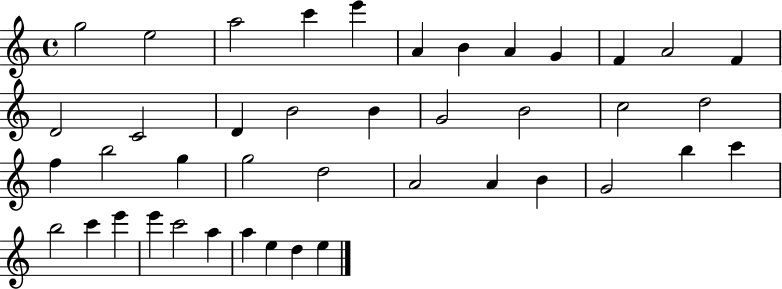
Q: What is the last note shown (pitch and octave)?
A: E5